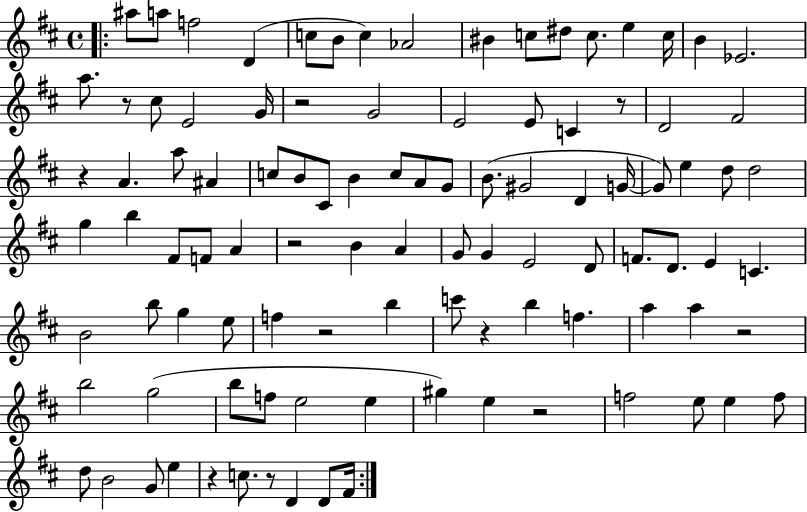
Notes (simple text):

A#5/e A5/e F5/h D4/q C5/e B4/e C5/q Ab4/h B#4/q C5/e D#5/e C5/e. E5/q C5/s B4/q Eb4/h. A5/e. R/e C#5/e E4/h G4/s R/h G4/h E4/h E4/e C4/q R/e D4/h F#4/h R/q A4/q. A5/e A#4/q C5/e B4/e C#4/e B4/q C5/e A4/e G4/e B4/e. G#4/h D4/q G4/s G4/e E5/q D5/e D5/h G5/q B5/q F#4/e F4/e A4/q R/h B4/q A4/q G4/e G4/q E4/h D4/e F4/e. D4/e. E4/q C4/q. B4/h B5/e G5/q E5/e F5/q R/h B5/q C6/e R/q B5/q F5/q. A5/q A5/q R/h B5/h G5/h B5/e F5/e E5/h E5/q G#5/q E5/q R/h F5/h E5/e E5/q F5/e D5/e B4/h G4/e E5/q R/q C5/e. R/e D4/q D4/e F#4/s